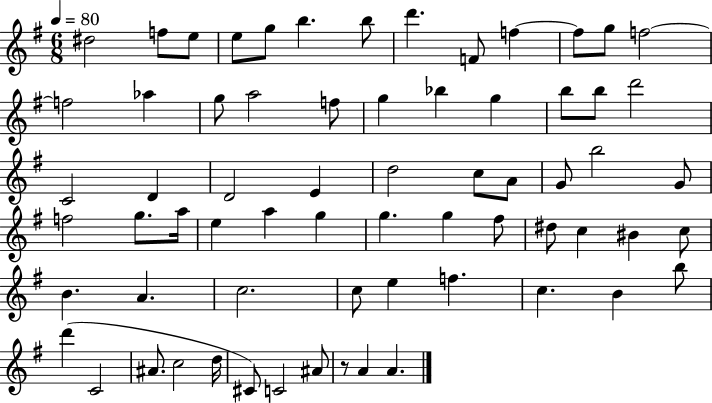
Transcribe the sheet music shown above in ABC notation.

X:1
T:
M:6/8
L:1/8
Q:1/4=80
K:G
^d4 =f e | e g b3 b | d'3 =F =f2- | =f g =f4- |
=f4 _a2 | g a4 =f | g2 _b2 g2 | b b d'4 |
C4 D2 | D4 E2 | d4 c A | G b4 G |
=f4 g3/2 a/2 | e2 a2 g2 | g3 g2 f | ^d c2 ^B2 c |
B3 A3 | c6 | c e2 =f3 | c3 B2 b |
(d'2 C4 | ^A3/2 c4 d/2 | ^C) =C4 ^A | z A2 A3 |]